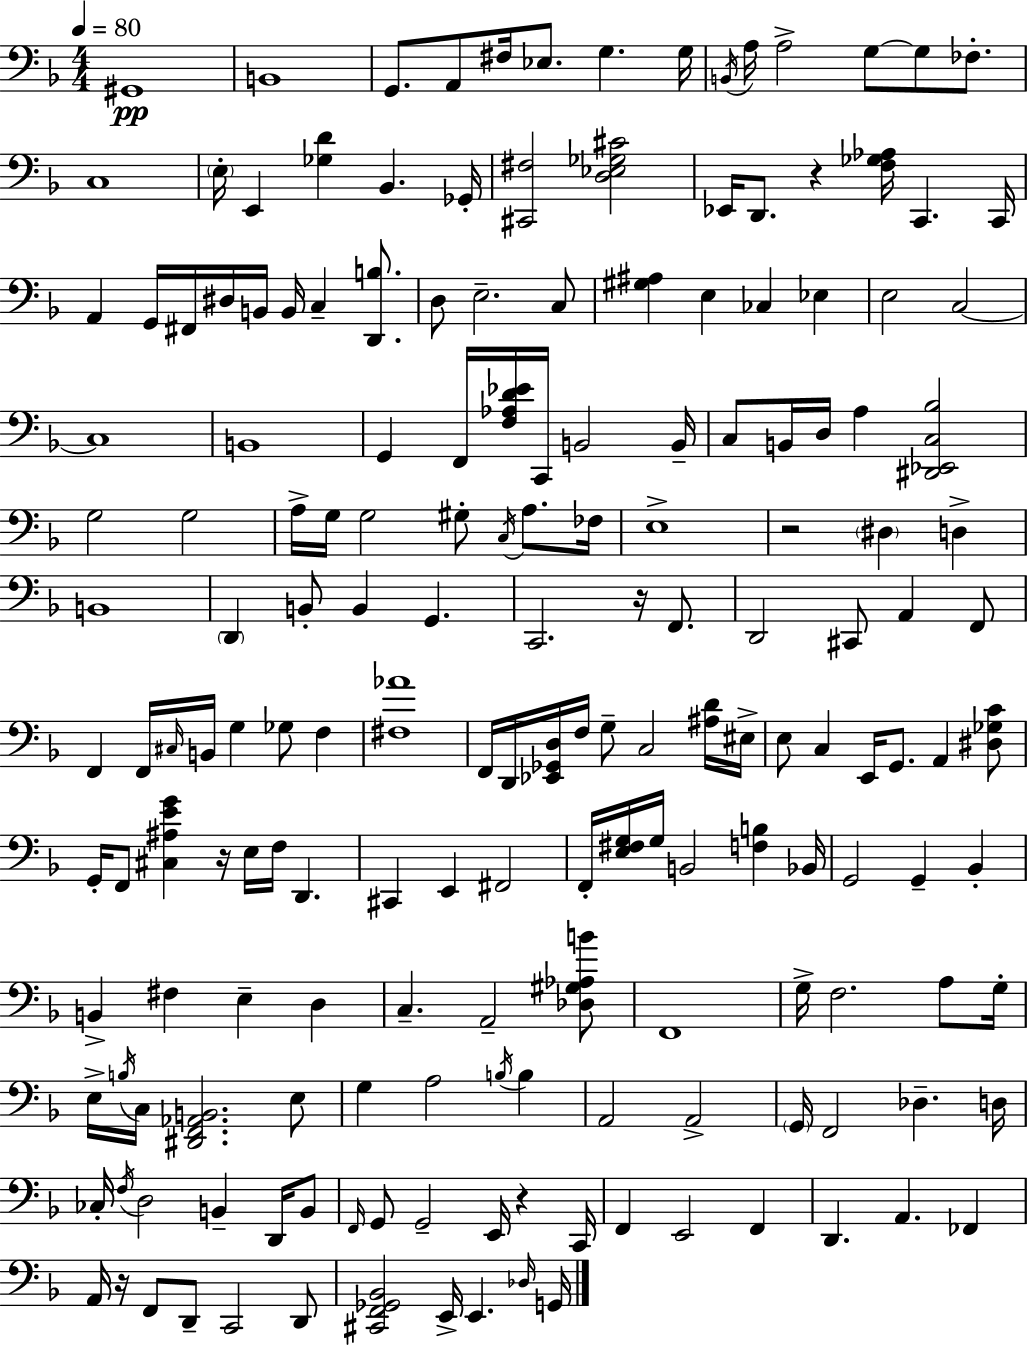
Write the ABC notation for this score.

X:1
T:
M:4/4
L:1/8
Q:1/4=80
K:Dm clef=bass
!pp!^G,,8 | =B,,8 | G,,3/2 A,, ^F,/2 _E,3/2 G,3 G,/2 | {/=B,,/2} A,/2 !accent!A,4 G,- G, ._F,3/2 |
C,8 | .E,/2 E,,2 [_G,D]2 B,,3 ._G,,/2 | [^C,,^F,]4 [D,_E,_G,^C]4 | _E,,/2 D,,3/2 z2 [F,_G,_A,]/2 C,,3 C,,/2 |
A,,2 G,,/2 ^F,,/2 ^D,/2 =B,,/2 =B,,/2 !tenuto!C,2 [=D,,=B,]3/2 | D, !tenuto!E,6 C, | [^G,^A,]2 E,2 _C,2 _E,2 | E,4 C,4- |
C,8 | =B,,8 | G,,2 F,,/2 [F,_A,D_E]/2 C,,/2 =B,,4 !tenuto!=B,,/2 | C, =B,,/2 D,/2 A,2 [^D,,_E,,C,_B,]4 |
G,4 G,4 | !accent!A,/2 G,/2 G,4 .^G, {/C,/2} A,3/2 _F,/2 | !accent!E,8 | z4 ^D,2 !accent!=D,2 |
=B,,8 | D,,2 .=B,, =B,,2 G,,3 | C,,6 z/2 F,,3/2 | D,,4 ^C,, A,,2 F,, |
F,,2 F,,/2 {^C,/2} =B,,/2 G,2 _G, F,2 | [^F,_A]8 | F,,/2 D,,/2 [_E,,_G,,D,]/2 F,/2 !tenuto!=G, C,4 [^A,D]/2 !accent!^E,/2 | E, C,2 E,,/2 G,,3/2 A,,2 [^D,_G,C] |
.G,,/2 F,, [^C,^A,EG]2 z/2 E,/2 F,/2 D,,3 | ^C,,2 E,,2 ^F,,4 | .F,,/2 [E,^F,G,]/2 G,/2 =B,,4 [=F,=B,]2 _B,,/2 | G,,4 !tenuto!G,,2 .B,,2 |
!accent!=B,,2 ^F,2 !tenuto!E,2 D,2 | !tenuto!C,3 !tenuto!A,,4 [_D,^G,_A,=B] | F,,8 | !accent!G,/2 F,6 A, .G,/2 |
!accent!E,/2 {/=B,/2} C,/2 [^D,,F,,_A,,=B,,]6 E, | G,2 A,4 {/=B,/2} =B,2 | A,,4 !accent!A,,4 | G,,/2 F,,4 !tenuto!_D,3 =D,/2 |
._C,/2 {/F,/2} D,4 !tenuto!=B,,2 D,,/2 =B,, | {F,,/2} G,, !tenuto!G,,4 E,,/2 z2 C,,/2 | F,,2 E,,4 F,,2 | D,,3 A,,3 _F,,2 |
A,,/2 z/2 F,, !tenuto!D,, C,,4 D,, | [^C,,F,,_G,,B,,]4 !accent!E,,/2 E,,3 {_D,/2} =G,,/2 |]